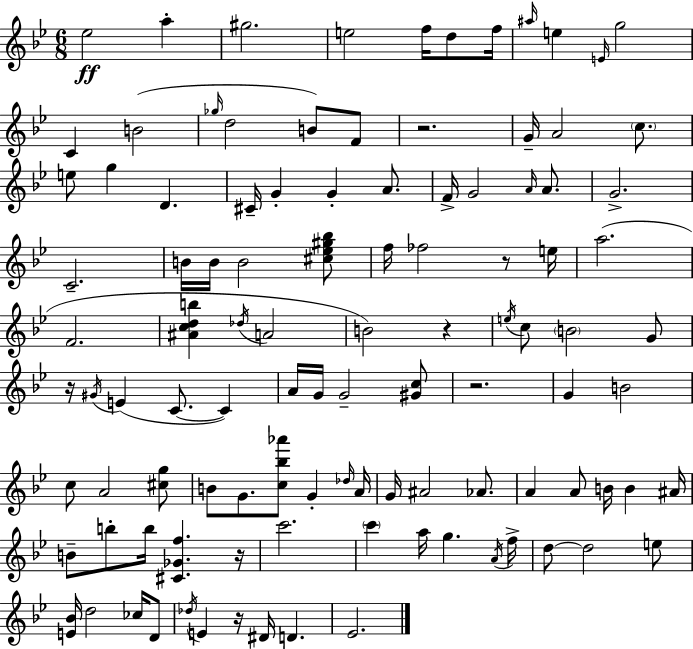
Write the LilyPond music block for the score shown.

{
  \clef treble
  \numericTimeSignature
  \time 6/8
  \key bes \major
  ees''2\ff a''4-. | gis''2. | e''2 f''16 d''8 f''16 | \grace { ais''16 } e''4 \grace { e'16 } g''2 | \break c'4 b'2( | \grace { ges''16 } d''2 b'8) f'8 | r2. | g'16-- a'2 \parenthesize c''8. | \break e''8 g''4 d'4. | cis'16-- g'4-. g'4-. a'8. | f'16-> g'2 \grace { a'16 } a'8. | g'2.-> | \break c'2.-- | b'16 b'16 b'2 <cis'' ees'' gis'' bes''>8 | f''16 fes''2 r8 e''16 | a''2.( | \break f'2. | <ais' c'' d'' b''>4 \acciaccatura { des''16 } a'2 | b'2) r4 | \acciaccatura { e''16 } c''8 \parenthesize b'2 g'8 | \break r16 \acciaccatura { gis'16 }( e'4 c'8.~ c'4) | a'16 g'16 g'2-- <gis' c''>8 | r2. | g'4 b'2 | \break c''8 a'2 <cis'' g''>8 | b'8 g'8. <c'' bes'' aes'''>8 g'4-. \grace { des''16 } a'16 | g'16 ais'2 aes'8. | a'4 a'8 b'16 b'4 ais'16 | \break b'8-- b''8-. b''16 <cis' ges' f''>4. r16 | c'''2. | \parenthesize c'''4 a''16 g''4. \acciaccatura { a'16 } f''16-> | d''8~ d''2 e''8 | \break <e' bes'>16 d''2 ces''16 d'8 | \acciaccatura { des''16 } e'4 r16 dis'16 d'4. | ees'2. | \bar "|."
}